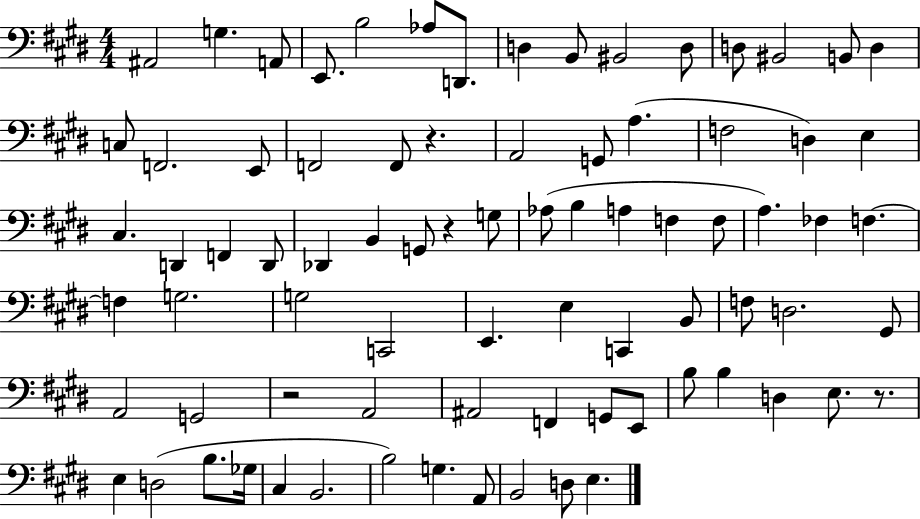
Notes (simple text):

A#2/h G3/q. A2/e E2/e. B3/h Ab3/e D2/e. D3/q B2/e B#2/h D3/e D3/e B#2/h B2/e D3/q C3/e F2/h. E2/e F2/h F2/e R/q. A2/h G2/e A3/q. F3/h D3/q E3/q C#3/q. D2/q F2/q D2/e Db2/q B2/q G2/e R/q G3/e Ab3/e B3/q A3/q F3/q F3/e A3/q. Fb3/q F3/q. F3/q G3/h. G3/h C2/h E2/q. E3/q C2/q B2/e F3/e D3/h. G#2/e A2/h G2/h R/h A2/h A#2/h F2/q G2/e E2/e B3/e B3/q D3/q E3/e. R/e. E3/q D3/h B3/e. Gb3/s C#3/q B2/h. B3/h G3/q. A2/e B2/h D3/e E3/q.